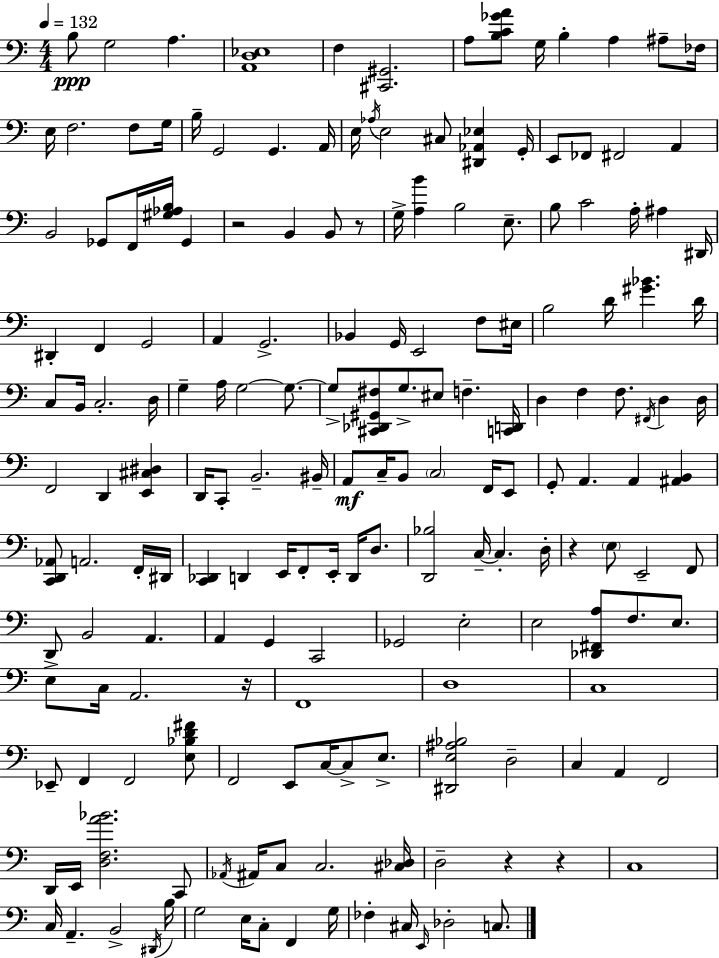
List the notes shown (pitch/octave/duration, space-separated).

B3/e G3/h A3/q. [A2,D3,Eb3]/w F3/q [C#2,G#2]/h. A3/e [B3,C4,Gb4,A4]/e G3/s B3/q A3/q A#3/e Fb3/s E3/s F3/h. F3/e G3/s B3/s G2/h G2/q. A2/s E3/s {Ab3/s} E3/h C#3/e [D#2,Ab2,Eb3]/q G2/s E2/e Fb2/e F#2/h A2/q B2/h Gb2/e F2/s [G#3,Ab3,B3]/s Gb2/q R/h B2/q B2/e R/e G3/s [A3,B4]/q B3/h E3/e. B3/e C4/h A3/s A#3/q D#2/s D#2/q F2/q G2/h A2/q G2/h. Bb2/q G2/s E2/h F3/e E#3/s B3/h D4/s [G#4,Bb4]/q. D4/s C3/e B2/s C3/h. D3/s G3/q A3/s G3/h G3/e. G3/e [C#2,Db2,G#2,F#3]/e G3/e. E#3/e F3/q. [C2,D2]/s D3/q F3/q F3/e. {F#2/s} D3/q D3/s F2/h D2/q [E2,C#3,D#3]/q D2/s C2/e B2/h. B#2/s A2/e C3/s B2/e C3/h F2/s E2/e G2/e A2/q. A2/q [A#2,B2]/q [C2,D2,Ab2]/e A2/h. F2/s D#2/s [C2,Db2]/q D2/q E2/s F2/e E2/s D2/s D3/e. [D2,Bb3]/h C3/s C3/q. D3/s R/q E3/e E2/h F2/e D2/e B2/h A2/q. A2/q G2/q C2/h Gb2/h E3/h E3/h [Db2,F#2,A3]/e F3/e. E3/e. E3/e C3/s A2/h. R/s F2/w D3/w C3/w Eb2/e F2/q F2/h [E3,Bb3,D4,F#4]/e F2/h E2/e C3/s C3/e E3/e. [D#2,E3,A#3,Bb3]/h D3/h C3/q A2/q F2/h D2/s E2/s [D3,F3,A4,Bb4]/h. C2/e {Ab2/s} A#2/s C3/e C3/h. [C#3,Db3]/s D3/h R/q R/q C3/w C3/s A2/q. B2/h {D#2/s} B3/s G3/h E3/s C3/e F2/q G3/s Fb3/q C#3/s {E2/s} Db3/h C3/e.